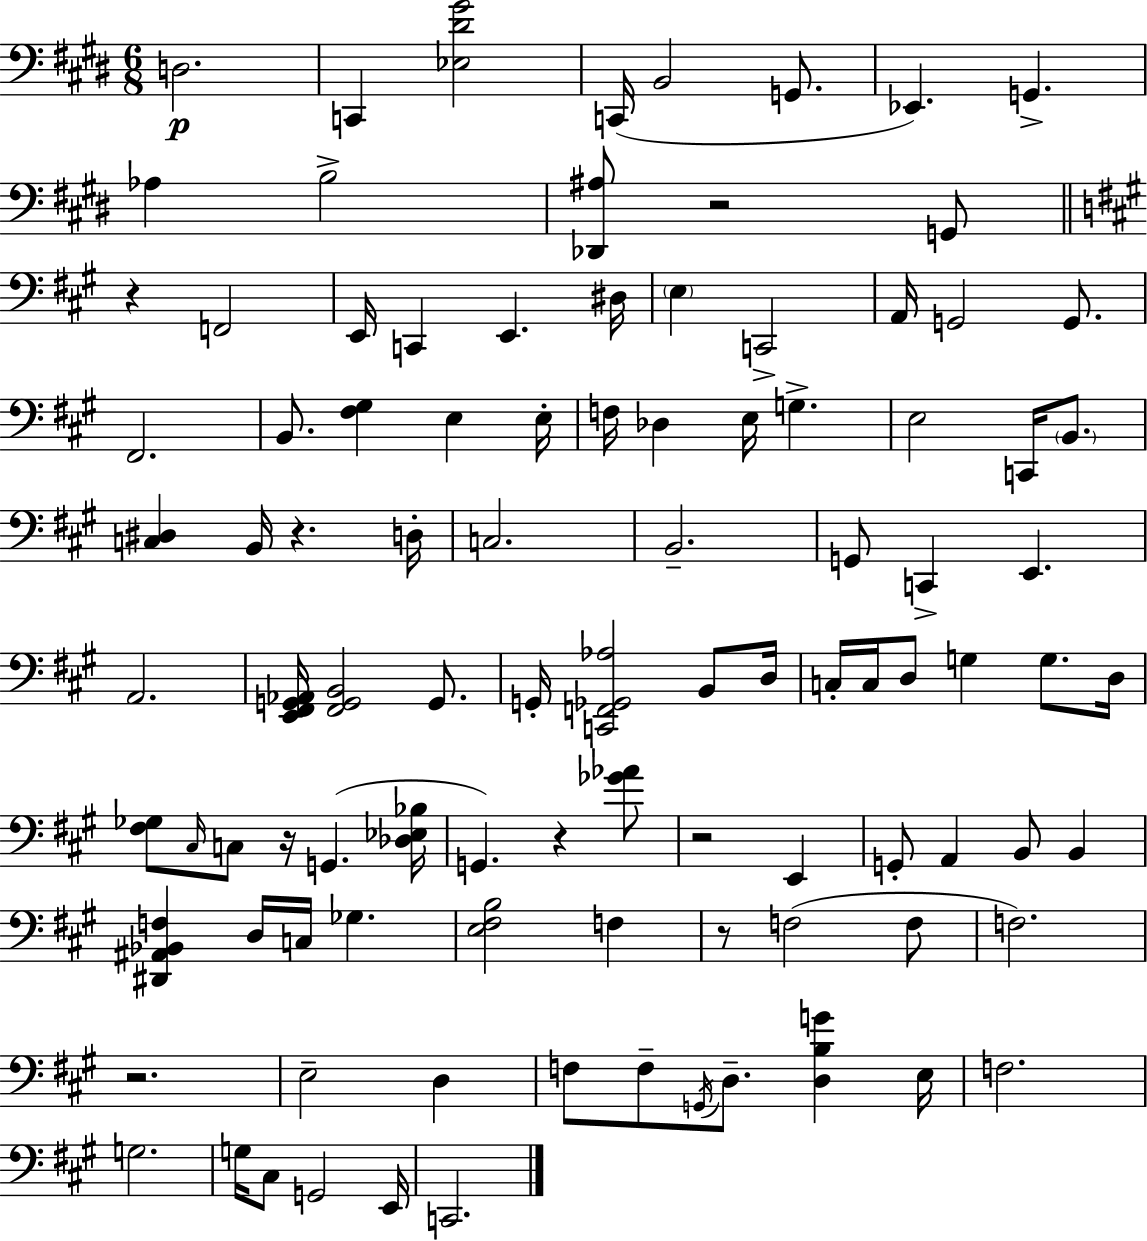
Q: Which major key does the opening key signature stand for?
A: E major